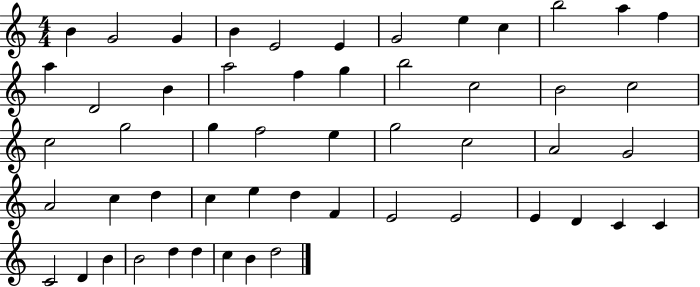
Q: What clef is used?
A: treble